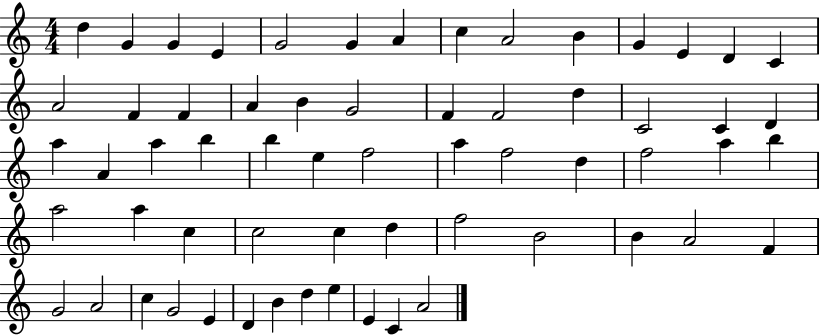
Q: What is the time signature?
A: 4/4